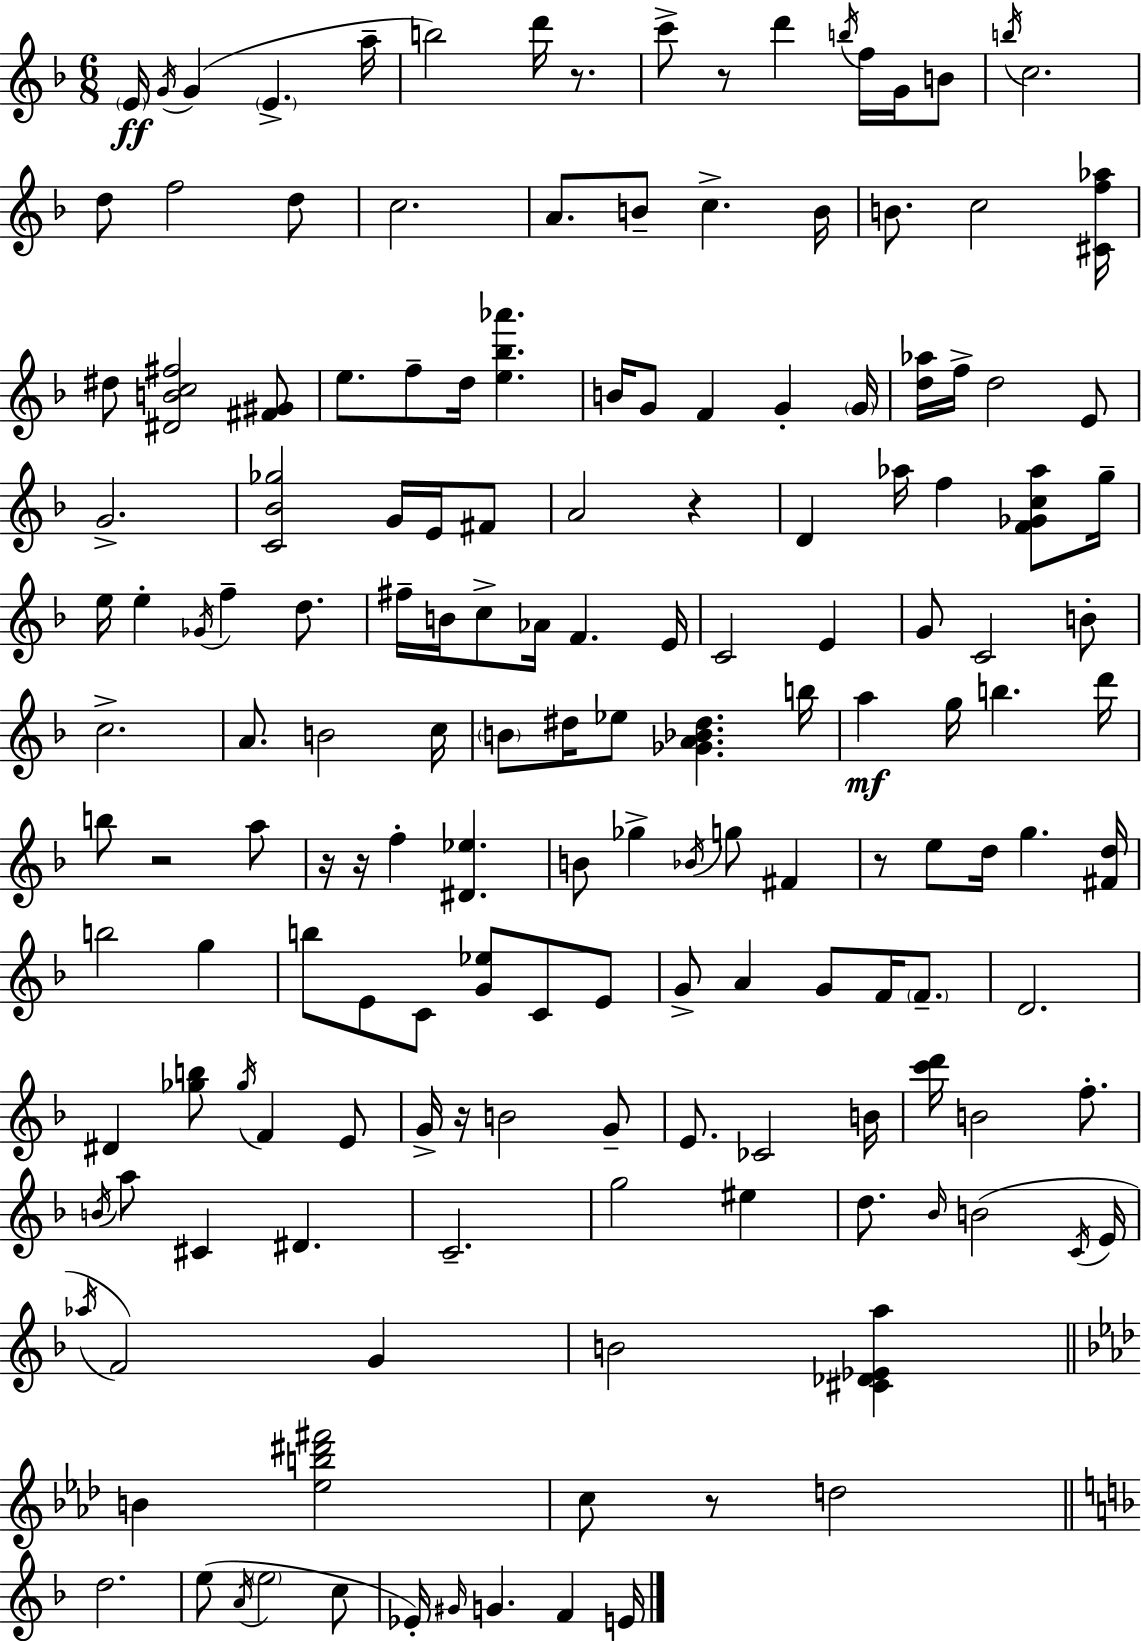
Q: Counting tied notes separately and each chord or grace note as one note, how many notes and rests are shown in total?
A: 163